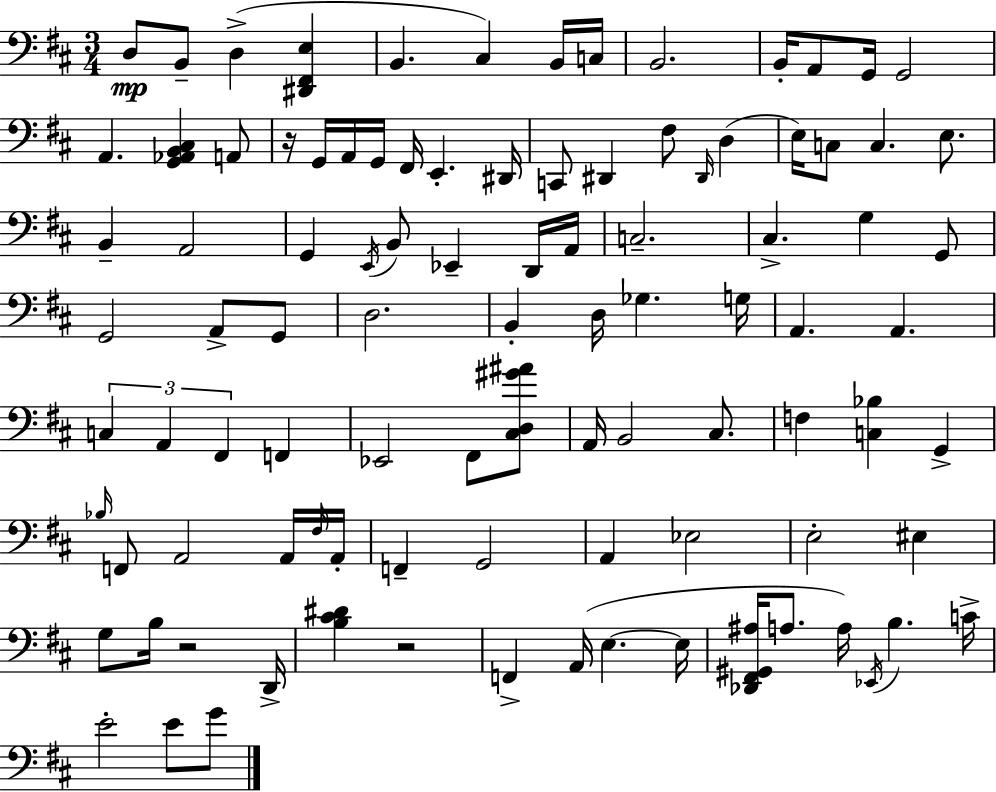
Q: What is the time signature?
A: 3/4